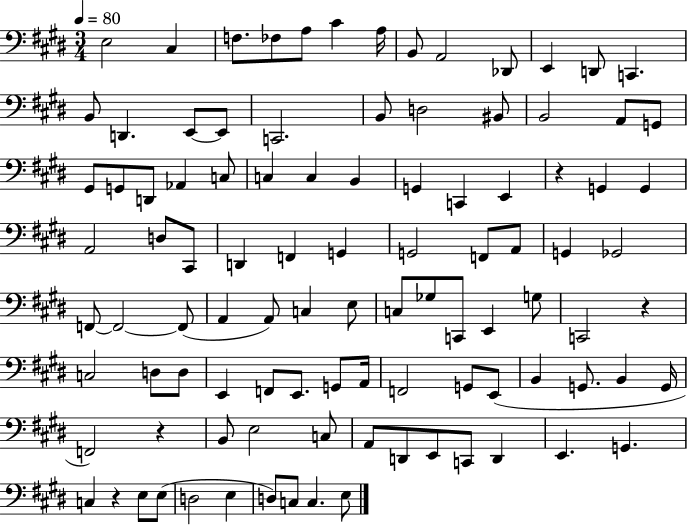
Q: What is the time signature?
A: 3/4